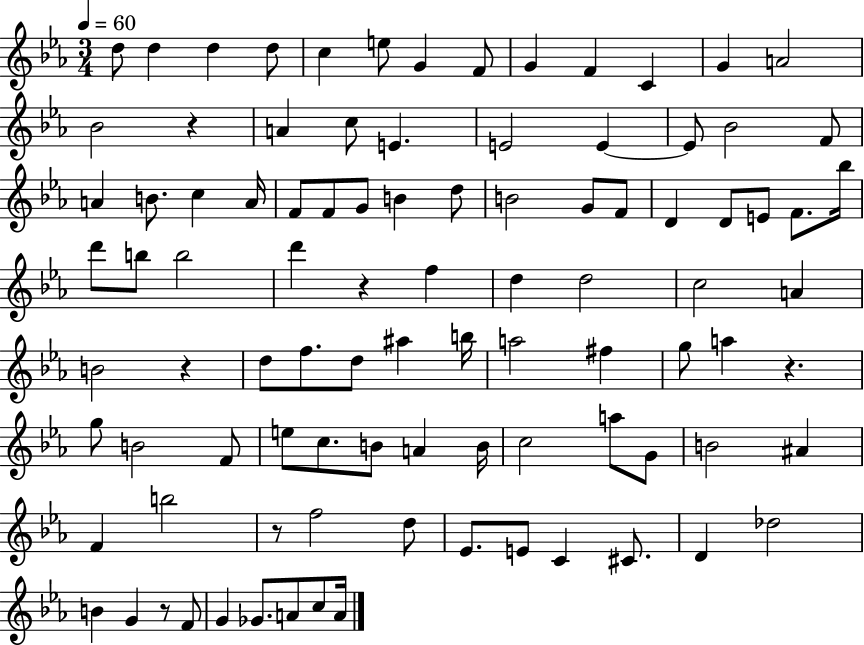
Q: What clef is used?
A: treble